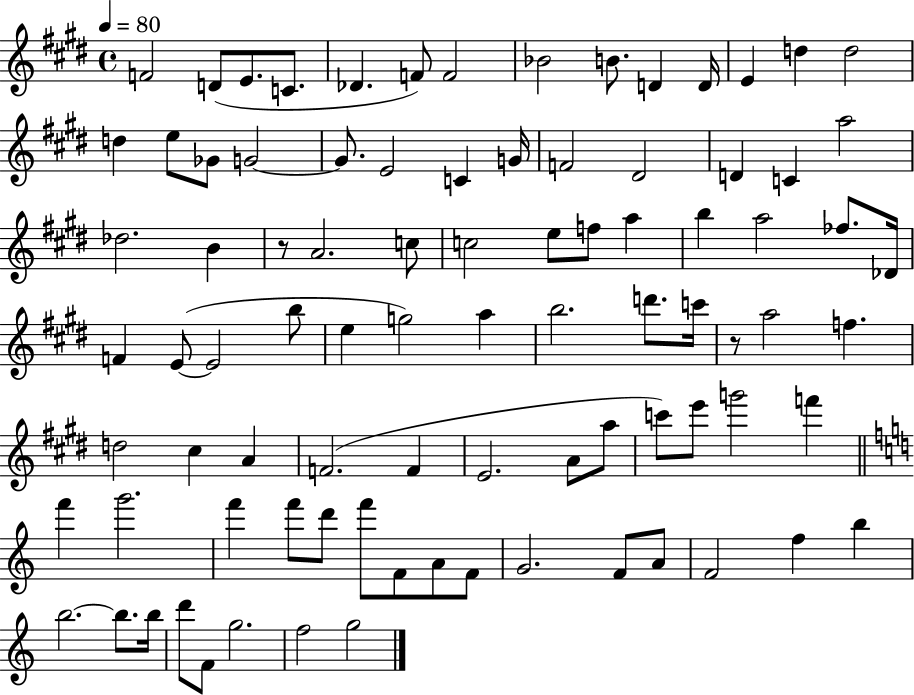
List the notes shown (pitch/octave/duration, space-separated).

F4/h D4/e E4/e. C4/e. Db4/q. F4/e F4/h Bb4/h B4/e. D4/q D4/s E4/q D5/q D5/h D5/q E5/e Gb4/e G4/h G4/e. E4/h C4/q G4/s F4/h D#4/h D4/q C4/q A5/h Db5/h. B4/q R/e A4/h. C5/e C5/h E5/e F5/e A5/q B5/q A5/h Fb5/e. Db4/s F4/q E4/e E4/h B5/e E5/q G5/h A5/q B5/h. D6/e. C6/s R/e A5/h F5/q. D5/h C#5/q A4/q F4/h. F4/q E4/h. A4/e A5/e C6/e E6/e G6/h F6/q F6/q G6/h. F6/q F6/e D6/e F6/e F4/e A4/e F4/e G4/h. F4/e A4/e F4/h F5/q B5/q B5/h. B5/e. B5/s D6/e F4/e G5/h. F5/h G5/h